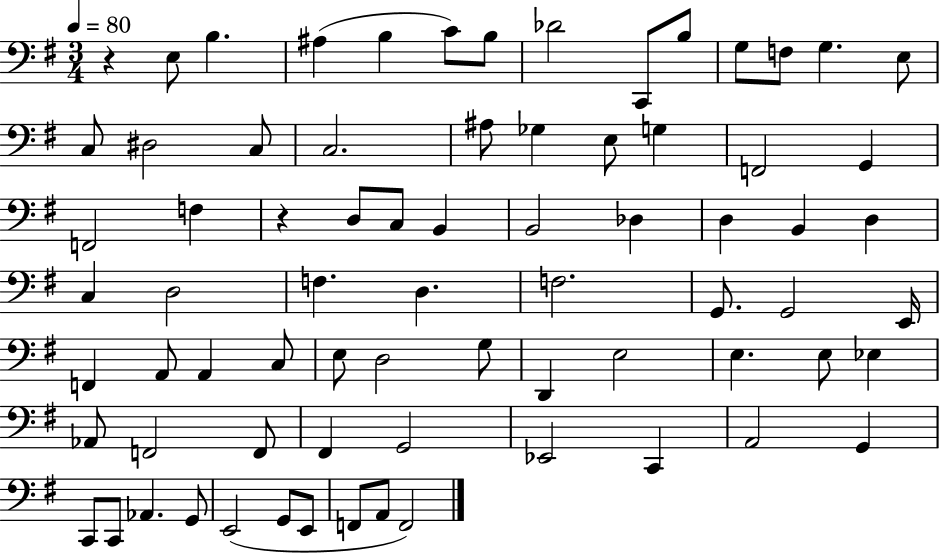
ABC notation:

X:1
T:
M:3/4
L:1/8
Q:1/4=80
K:G clef=bass
z2 E, B,3 | (^A,2 B,2 C) B, | _D4 C,, B, | G, =F, G,3 E, |
C, ^D,4 C, | C,6 | ^A, _G,2 E, =G,2 | =F,,4 G,,2 |
=F,,4 =F,2 | z2 D, C, B,,2 | B,,4 _D,2 | D,2 B,,2 D,2 |
C,2 D,4 | =F,3 D,3 | =F,6 | G,,3/2 G,,4 E,,/2 |
=F,,2 A,, A,,2 C, | E, D,4 G, | D,,2 E,4 | E,3 E, _E,2 |
_A,, =F,,4 =F,, | F,,2 G,,4 | _E,,4 C,,2 | A,,4 G,,2 |
C,, C,, _A,,3 G,, | (E,,4 G,, E,, | =F,, A,, =F,,4) |]